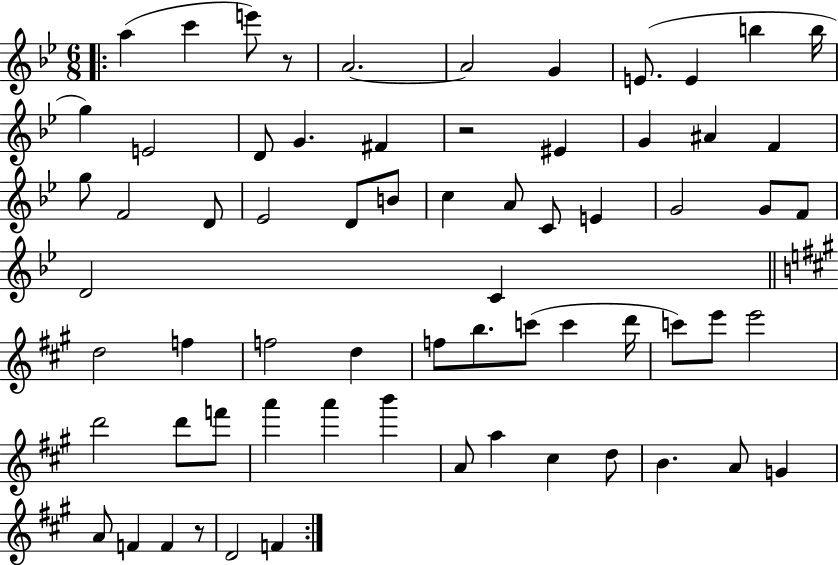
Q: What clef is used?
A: treble